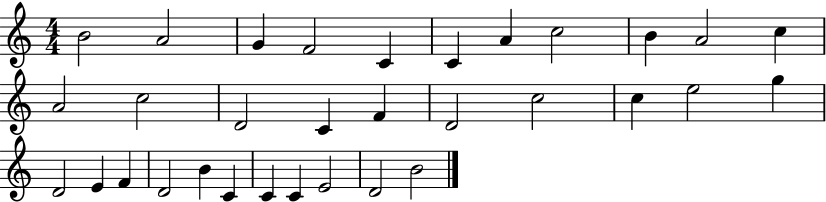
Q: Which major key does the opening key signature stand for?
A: C major